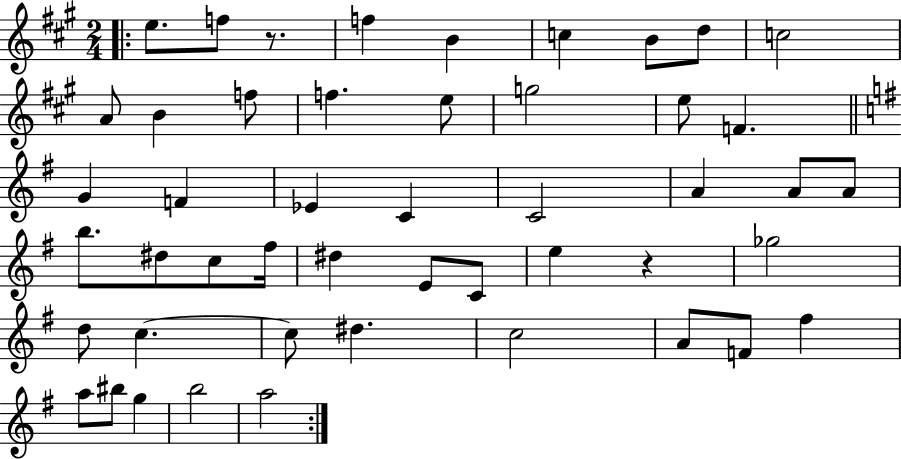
E5/e. F5/e R/e. F5/q B4/q C5/q B4/e D5/e C5/h A4/e B4/q F5/e F5/q. E5/e G5/h E5/e F4/q. G4/q F4/q Eb4/q C4/q C4/h A4/q A4/e A4/e B5/e. D#5/e C5/e F#5/s D#5/q E4/e C4/e E5/q R/q Gb5/h D5/e C5/q. C5/e D#5/q. C5/h A4/e F4/e F#5/q A5/e B#5/e G5/q B5/h A5/h